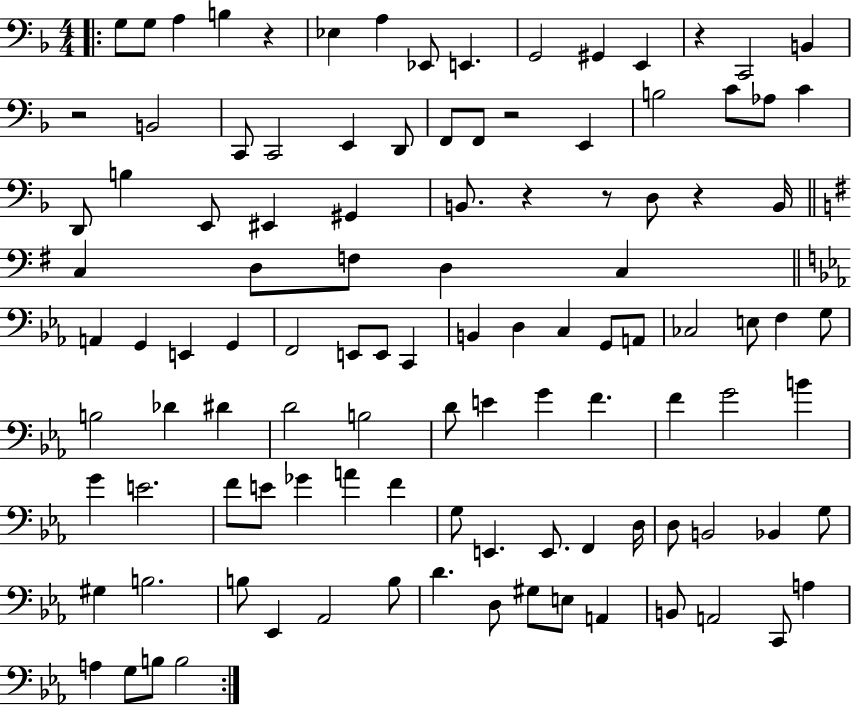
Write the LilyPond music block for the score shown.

{
  \clef bass
  \numericTimeSignature
  \time 4/4
  \key f \major
  \repeat volta 2 { \bar ".|:" g8 g8 a4 b4 r4 | ees4 a4 ees,8 e,4. | g,2 gis,4 e,4 | r4 c,2 b,4 | \break r2 b,2 | c,8 c,2 e,4 d,8 | f,8 f,8 r2 e,4 | b2 c'8 aes8 c'4 | \break d,8 b4 e,8 eis,4 gis,4 | b,8. r4 r8 d8 r4 b,16 | \bar "||" \break \key e \minor c4 d8 f8 d4 c4 | \bar "||" \break \key c \minor a,4 g,4 e,4 g,4 | f,2 e,8 e,8 c,4 | b,4 d4 c4 g,8 a,8 | ces2 e8 f4 g8 | \break b2 des'4 dis'4 | d'2 b2 | d'8 e'4 g'4 f'4. | f'4 g'2 b'4 | \break g'4 e'2. | f'8 e'8 ges'4 a'4 f'4 | g8 e,4. e,8. f,4 d16 | d8 b,2 bes,4 g8 | \break gis4 b2. | b8 ees,4 aes,2 b8 | d'4. d8 gis8 e8 a,4 | b,8 a,2 c,8 a4 | \break a4 g8 b8 b2 | }
}